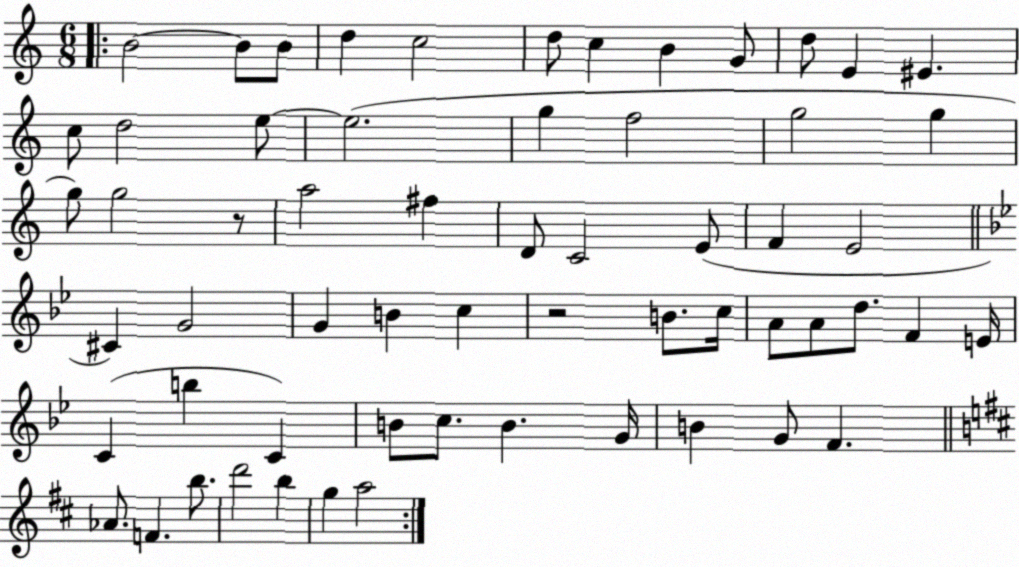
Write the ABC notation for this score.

X:1
T:
M:6/8
L:1/8
K:C
|: B4- B B | d2 c4 | d c2 B2 G | d E2 ^E3 |
c d4 e- | (e6 | g2 f4 | g4 g2 |
g) g4 z | a4 ^f2 | D C4 (E | F2 E4 ||
K:Bb
^C2) G4 | G2 =B2 c2 | z4 =B3/2 c/2 | A A d3/2 F2 =E/2 |
(C2 =b2 C2) | =B c3/2 =B3 G/2 | =B2 G F3 ||
K:D
_A3/2 =F3 b3/2 | d'4 b2 | g2 a4 :|